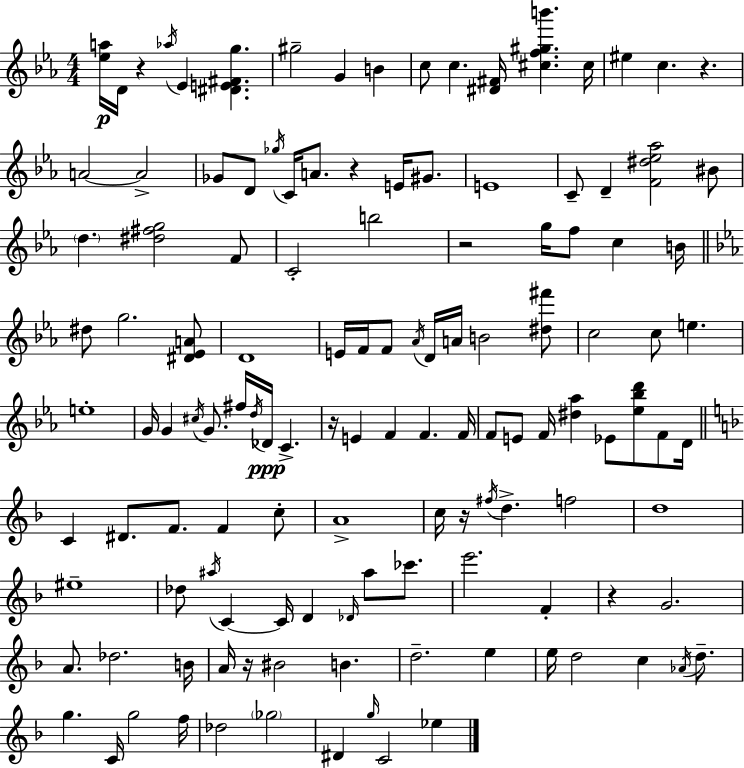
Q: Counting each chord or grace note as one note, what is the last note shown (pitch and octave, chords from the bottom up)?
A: Eb5